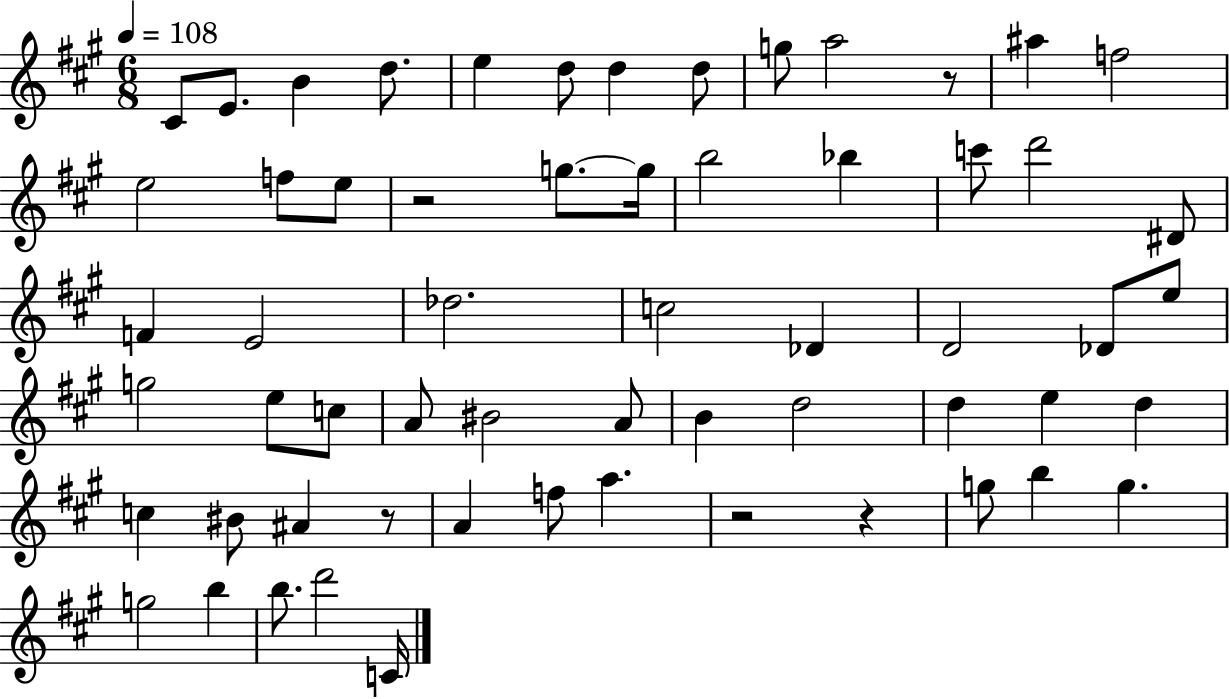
C#4/e E4/e. B4/q D5/e. E5/q D5/e D5/q D5/e G5/e A5/h R/e A#5/q F5/h E5/h F5/e E5/e R/h G5/e. G5/s B5/h Bb5/q C6/e D6/h D#4/e F4/q E4/h Db5/h. C5/h Db4/q D4/h Db4/e E5/e G5/h E5/e C5/e A4/e B#4/h A4/e B4/q D5/h D5/q E5/q D5/q C5/q B#4/e A#4/q R/e A4/q F5/e A5/q. R/h R/q G5/e B5/q G5/q. G5/h B5/q B5/e. D6/h C4/s